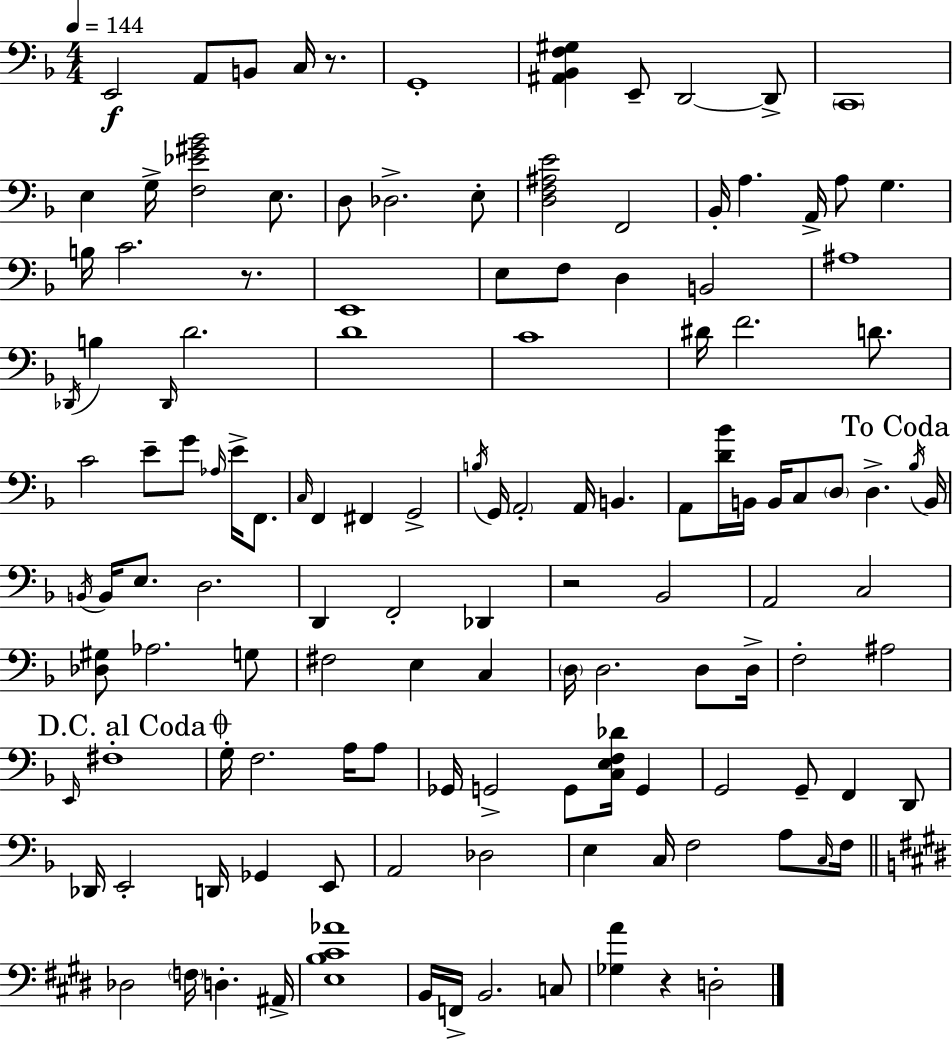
E2/h A2/e B2/e C3/s R/e. G2/w [A#2,Bb2,F3,G#3]/q E2/e D2/h D2/e C2/w E3/q G3/s [F3,Eb4,G#4,Bb4]/h E3/e. D3/e Db3/h. E3/e [D3,F3,A#3,E4]/h F2/h Bb2/s A3/q. A2/s A3/e G3/q. B3/s C4/h. R/e. E2/w E3/e F3/e D3/q B2/h A#3/w {Db2/s} B3/q {Db2/s} D4/h. D4/w C4/w D#4/s F4/h. D4/e. C4/h E4/e G4/e {Ab3/s} E4/s F2/e. {C3/s} F2/q F#2/q G2/h {B3/s} G2/s A2/h A2/s B2/q. A2/e [D4,Bb4]/s B2/s B2/s C3/e D3/e D3/q. {Bb3/s} B2/s {B2/s} B2/s E3/e. D3/h. D2/q F2/h Db2/q R/h Bb2/h A2/h C3/h [Db3,G#3]/e Ab3/h. G3/e F#3/h E3/q C3/q D3/s D3/h. D3/e D3/s F3/h A#3/h {E2/s} F#3/w G3/s F3/h. A3/s A3/e Gb2/s G2/h G2/e [C3,E3,F3,Db4]/s G2/q G2/h G2/e F2/q D2/e Db2/s E2/h D2/s Gb2/q E2/e A2/h Db3/h E3/q C3/s F3/h A3/e {C3/s} F3/s Db3/h F3/s D3/q. A#2/s [E3,B3,C#4,Ab4]/w B2/s F2/s B2/h. C3/e [Gb3,A4]/q R/q D3/h